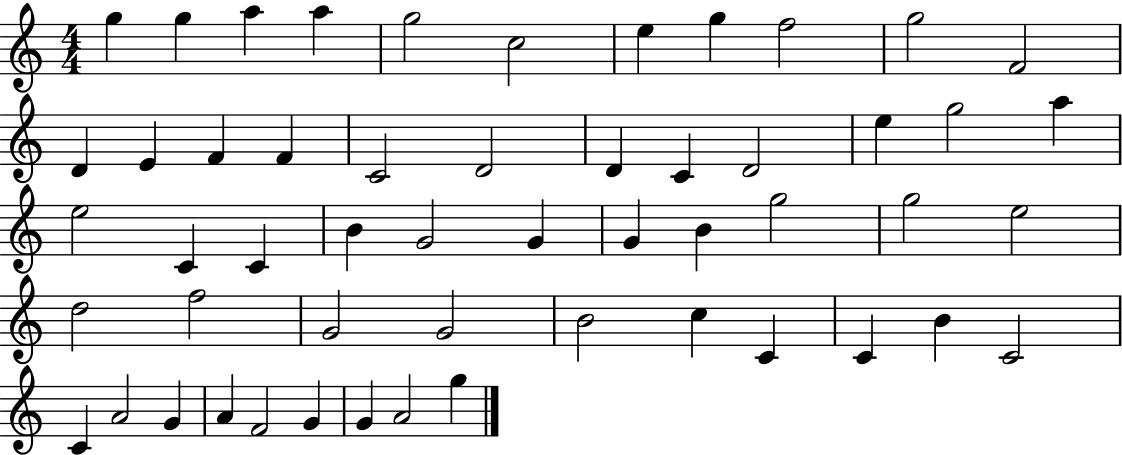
G5/q G5/q A5/q A5/q G5/h C5/h E5/q G5/q F5/h G5/h F4/h D4/q E4/q F4/q F4/q C4/h D4/h D4/q C4/q D4/h E5/q G5/h A5/q E5/h C4/q C4/q B4/q G4/h G4/q G4/q B4/q G5/h G5/h E5/h D5/h F5/h G4/h G4/h B4/h C5/q C4/q C4/q B4/q C4/h C4/q A4/h G4/q A4/q F4/h G4/q G4/q A4/h G5/q